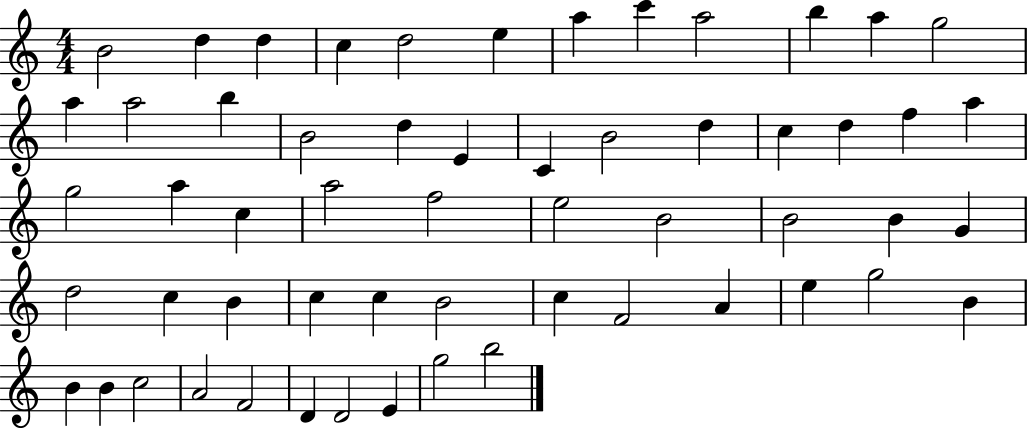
B4/h D5/q D5/q C5/q D5/h E5/q A5/q C6/q A5/h B5/q A5/q G5/h A5/q A5/h B5/q B4/h D5/q E4/q C4/q B4/h D5/q C5/q D5/q F5/q A5/q G5/h A5/q C5/q A5/h F5/h E5/h B4/h B4/h B4/q G4/q D5/h C5/q B4/q C5/q C5/q B4/h C5/q F4/h A4/q E5/q G5/h B4/q B4/q B4/q C5/h A4/h F4/h D4/q D4/h E4/q G5/h B5/h